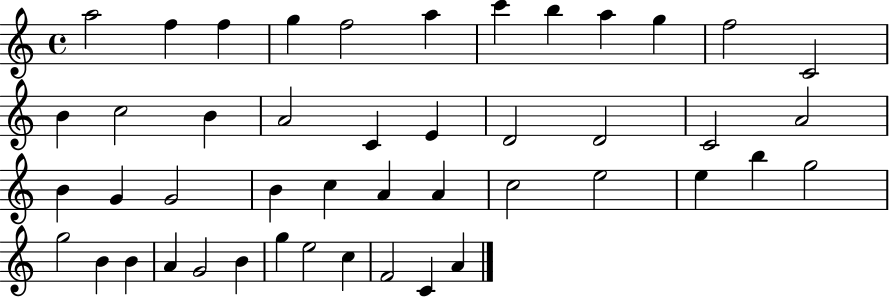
A5/h F5/q F5/q G5/q F5/h A5/q C6/q B5/q A5/q G5/q F5/h C4/h B4/q C5/h B4/q A4/h C4/q E4/q D4/h D4/h C4/h A4/h B4/q G4/q G4/h B4/q C5/q A4/q A4/q C5/h E5/h E5/q B5/q G5/h G5/h B4/q B4/q A4/q G4/h B4/q G5/q E5/h C5/q F4/h C4/q A4/q